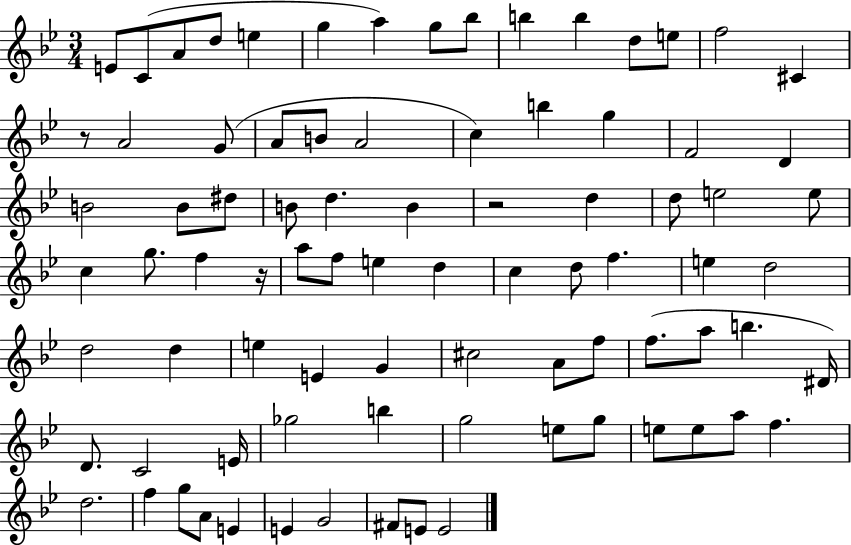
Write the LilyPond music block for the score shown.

{
  \clef treble
  \numericTimeSignature
  \time 3/4
  \key bes \major
  e'8 c'8( a'8 d''8 e''4 | g''4 a''4) g''8 bes''8 | b''4 b''4 d''8 e''8 | f''2 cis'4 | \break r8 a'2 g'8( | a'8 b'8 a'2 | c''4) b''4 g''4 | f'2 d'4 | \break b'2 b'8 dis''8 | b'8 d''4. b'4 | r2 d''4 | d''8 e''2 e''8 | \break c''4 g''8. f''4 r16 | a''8 f''8 e''4 d''4 | c''4 d''8 f''4. | e''4 d''2 | \break d''2 d''4 | e''4 e'4 g'4 | cis''2 a'8 f''8 | f''8.( a''8 b''4. dis'16) | \break d'8. c'2 e'16 | ges''2 b''4 | g''2 e''8 g''8 | e''8 e''8 a''8 f''4. | \break d''2. | f''4 g''8 a'8 e'4 | e'4 g'2 | fis'8 e'8 e'2 | \break \bar "|."
}